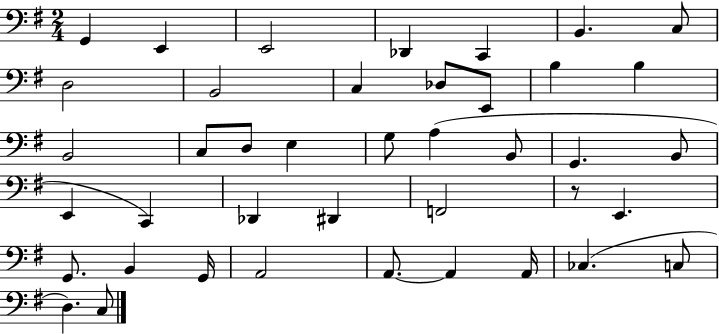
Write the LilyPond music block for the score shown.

{
  \clef bass
  \numericTimeSignature
  \time 2/4
  \key g \major
  g,4 e,4 | e,2 | des,4 c,4 | b,4. c8 | \break d2 | b,2 | c4 des8 e,8 | b4 b4 | \break b,2 | c8 d8 e4 | g8 a4( b,8 | g,4. b,8 | \break e,4 c,4) | des,4 dis,4 | f,2 | r8 e,4. | \break g,8. b,4 g,16 | a,2 | a,8.~ a,4 a,16 | ces4.( c8 | \break d4.) c8 | \bar "|."
}